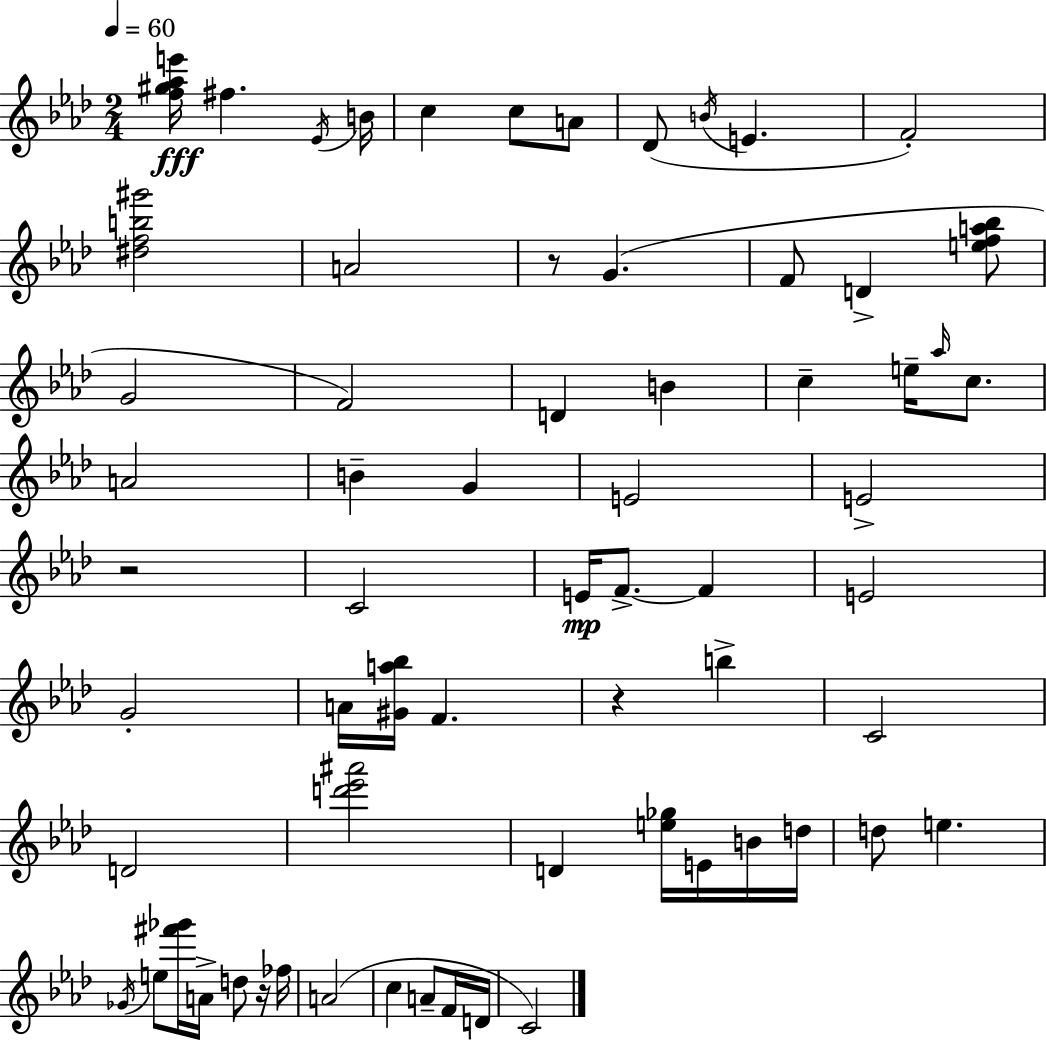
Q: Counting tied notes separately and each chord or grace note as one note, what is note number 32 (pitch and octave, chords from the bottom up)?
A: E4